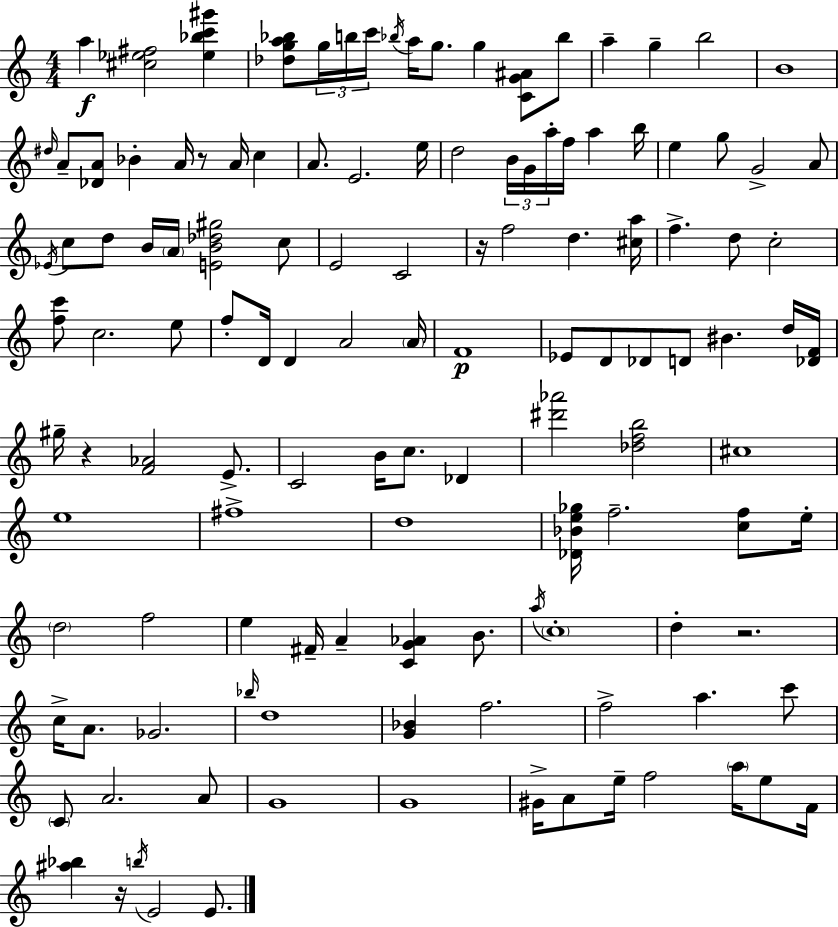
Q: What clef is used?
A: treble